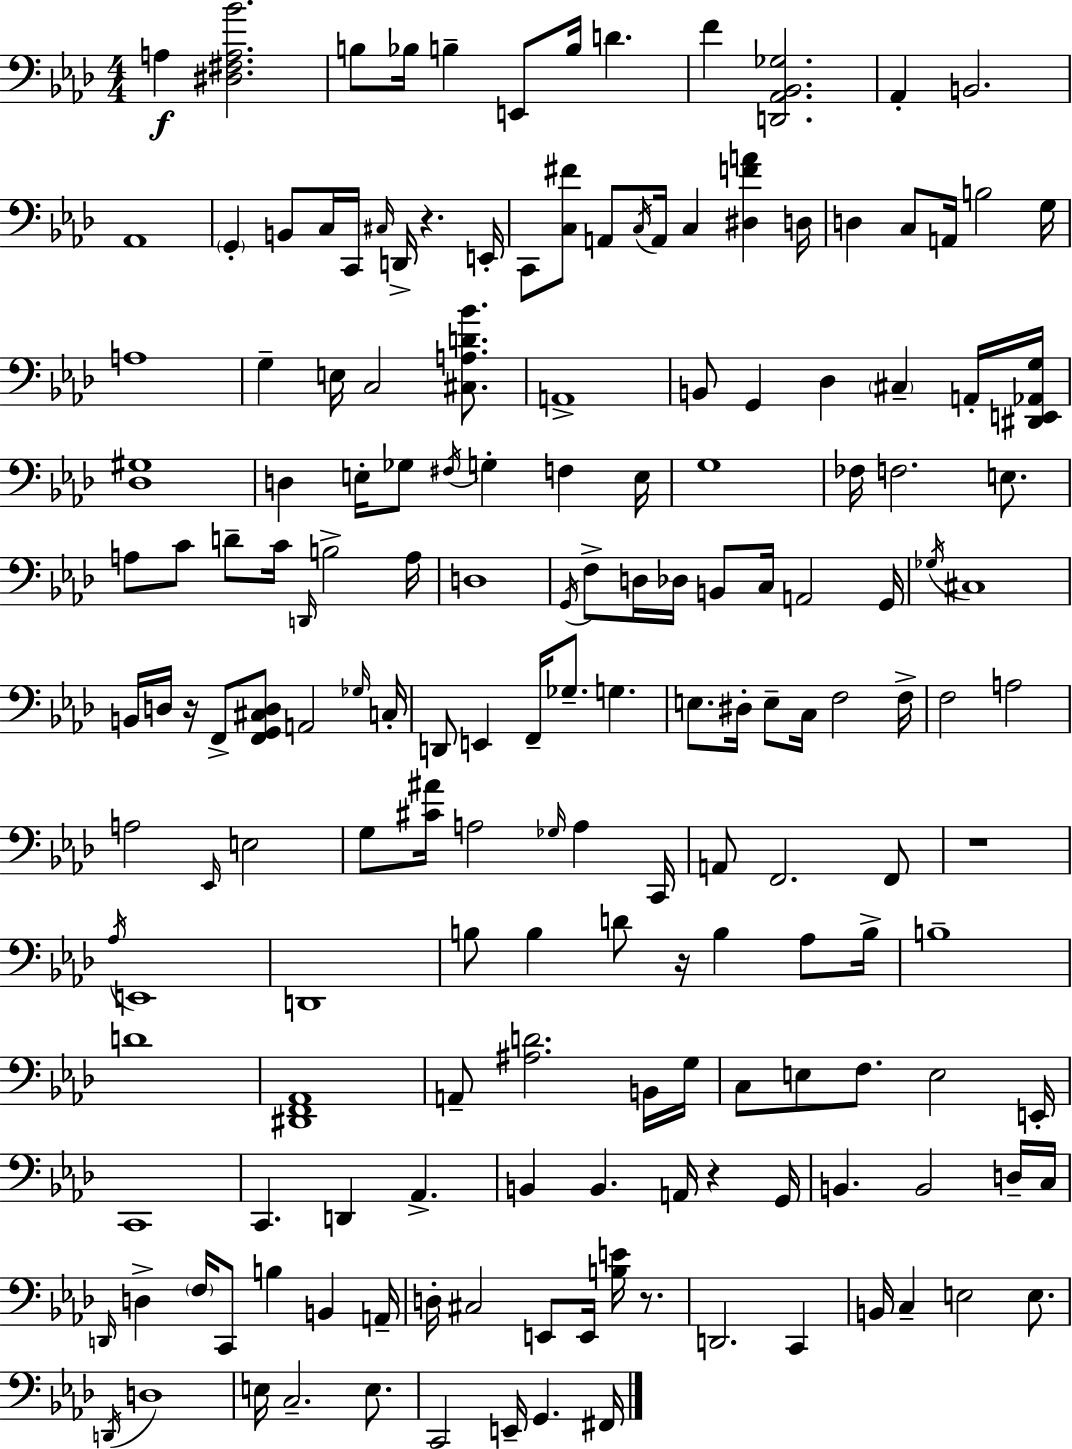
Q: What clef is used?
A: bass